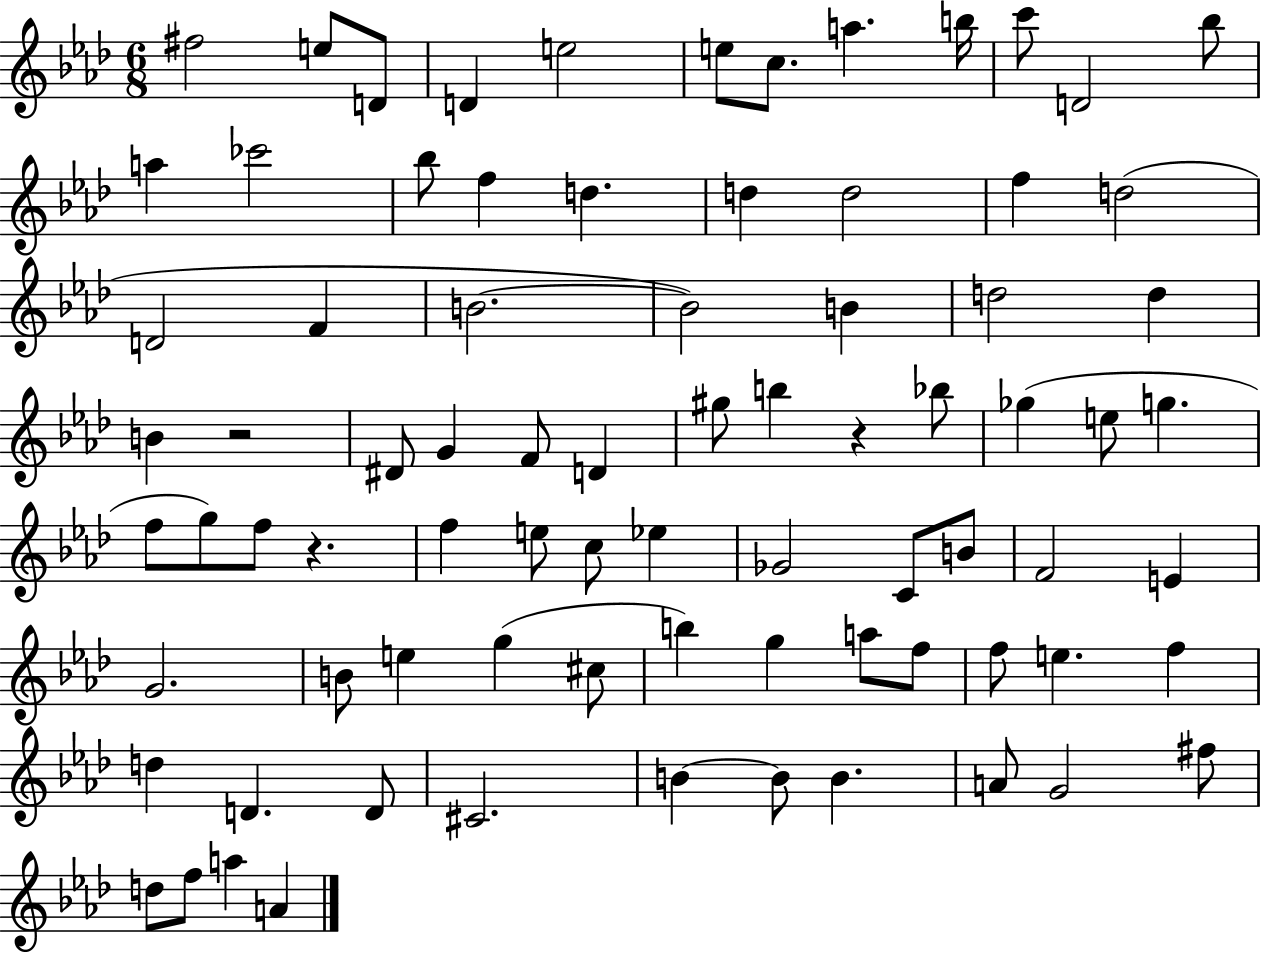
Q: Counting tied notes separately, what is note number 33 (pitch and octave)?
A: D4